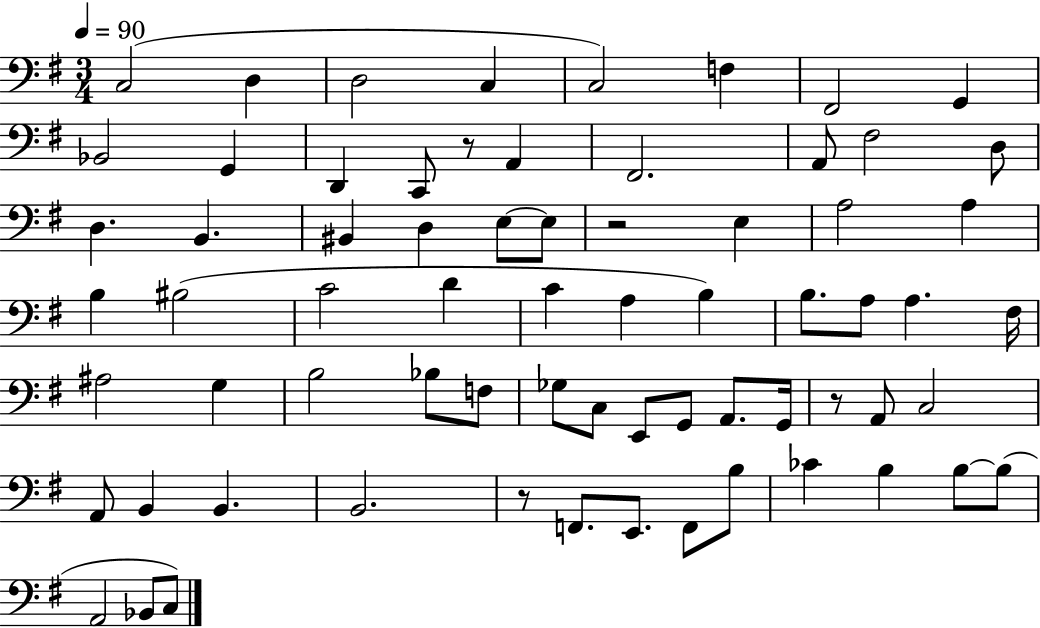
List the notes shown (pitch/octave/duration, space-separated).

C3/h D3/q D3/h C3/q C3/h F3/q F#2/h G2/q Bb2/h G2/q D2/q C2/e R/e A2/q F#2/h. A2/e F#3/h D3/e D3/q. B2/q. B#2/q D3/q E3/e E3/e R/h E3/q A3/h A3/q B3/q B#3/h C4/h D4/q C4/q A3/q B3/q B3/e. A3/e A3/q. F#3/s A#3/h G3/q B3/h Bb3/e F3/e Gb3/e C3/e E2/e G2/e A2/e. G2/s R/e A2/e C3/h A2/e B2/q B2/q. B2/h. R/e F2/e. E2/e. F2/e B3/e Cb4/q B3/q B3/e B3/e A2/h Bb2/e C3/e